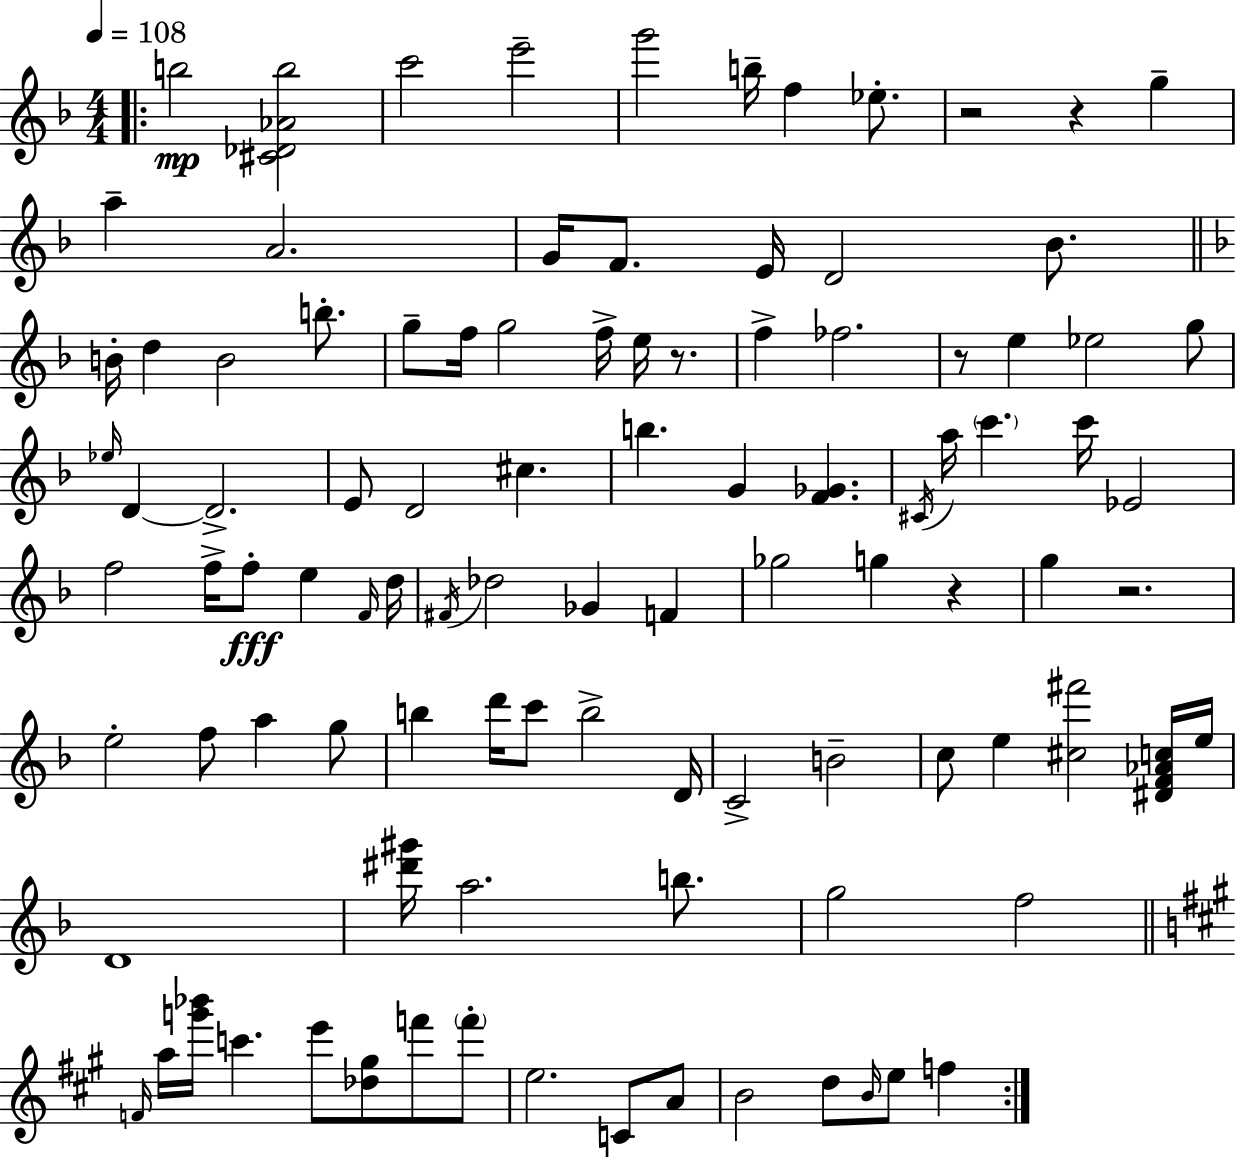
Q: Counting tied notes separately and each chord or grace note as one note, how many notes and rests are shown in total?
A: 101